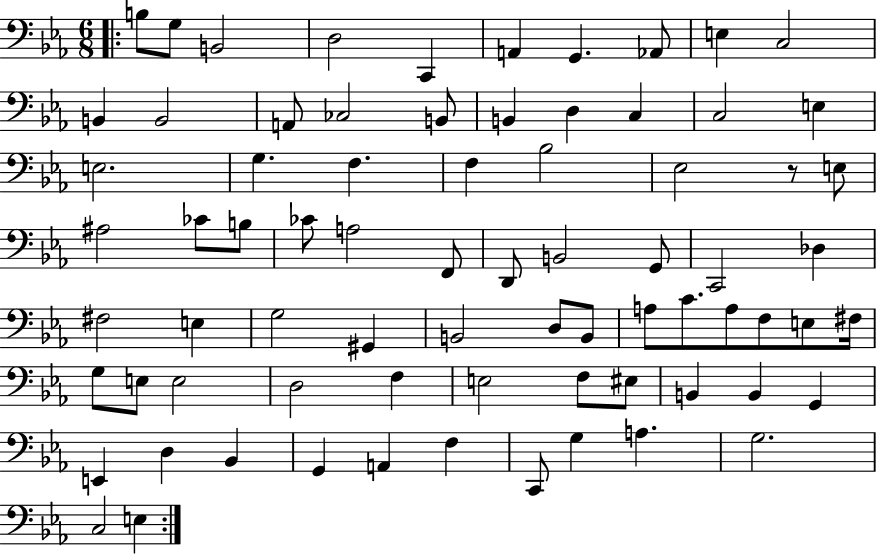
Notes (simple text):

B3/e G3/e B2/h D3/h C2/q A2/q G2/q. Ab2/e E3/q C3/h B2/q B2/h A2/e Cb3/h B2/e B2/q D3/q C3/q C3/h E3/q E3/h. G3/q. F3/q. F3/q Bb3/h Eb3/h R/e E3/e A#3/h Cb4/e B3/e Cb4/e A3/h F2/e D2/e B2/h G2/e C2/h Db3/q F#3/h E3/q G3/h G#2/q B2/h D3/e B2/e A3/e C4/e. A3/e F3/e E3/e F#3/s G3/e E3/e E3/h D3/h F3/q E3/h F3/e E#3/e B2/q B2/q G2/q E2/q D3/q Bb2/q G2/q A2/q F3/q C2/e G3/q A3/q. G3/h. C3/h E3/q